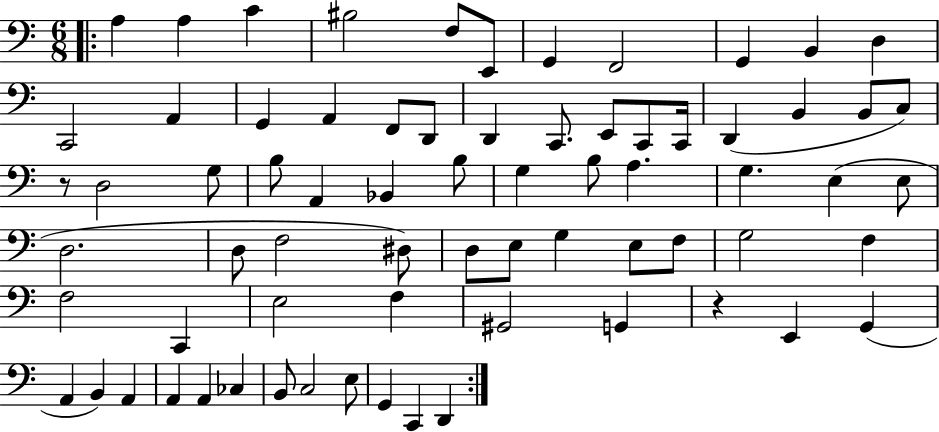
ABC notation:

X:1
T:
M:6/8
L:1/8
K:C clef=bass
|: A,2 A,2 C2 | ^B,4 F, E,, | G,,2 F,,4 | G,,2 B,,2 D,2 |
C,,4 A,,2 | G,,2 A,,2 F,, D,, | D,,2 C,,3/2 E,, C,, C,,/2 | (D,,2 B,,2 B,, C,) |
z D,4 G, | B, A,,2 _B,,2 =B, | G,2 B, A,3 | G,3 (E,2 E, |
D,6 | D, F,4 ^D,) | D, E, G,2 E, F, | G,4 F,2 |
F,4 C,,2 | E,4 F,2 | ^G,,4 =G,,2 | z2 E,,2 (G,,2 |
A,,2 B,,2) A,,2 | A,,2 A,,2 _C,2 | B,, C,4 E, | G,,2 C,,2 D,,2 :|